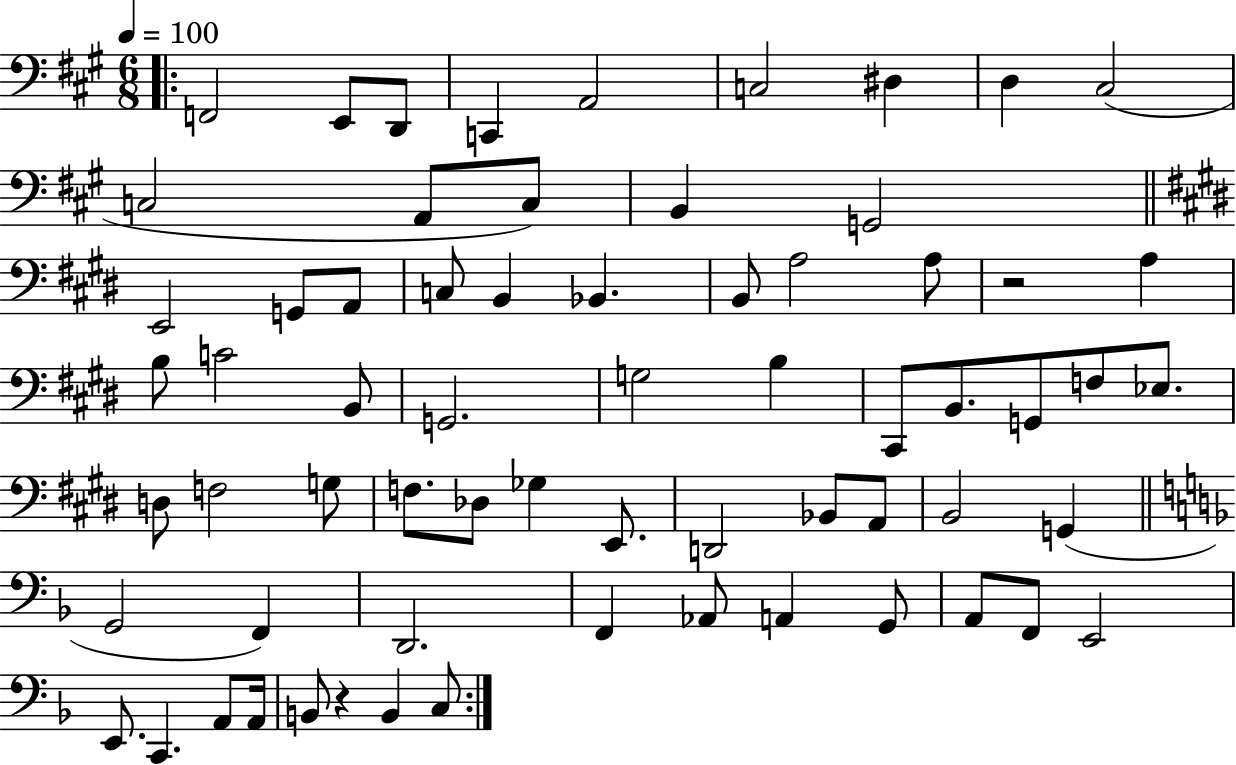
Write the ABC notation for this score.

X:1
T:
M:6/8
L:1/8
Q:1/4=100
K:A clef=bass
|: =F,,4 E,, D,, | =C,,2 A,,4 | =C,4 ^D,2 | D,2 (C,4 |
=C,4 A,, =C,) | B,,2 =G,,4 ||
K:E clef=bass
E,,4 =G,, A,, | =C, B,,2 _B,,3 | B,, A,4 A, | z4 A,2 |
B, =C4 B,, | =G,,6 | =G,4 B,2 | C,, B,,3/2 =G,, =F, _E,3/2 |
=D, =F,4 =G, | =F,3/2 _D, _G,2 E,,3/2 | =D,,4 _B,, A,, | B,,4 (=G,,2 ||
K:Dm clef=bass
G,,4 F,,2) | D,,6 | F,,2 _A,, =A,,2 G,, | A,, F,, E,,4 |
E,,3/2 C,,3 A,, A,,/2 | =B,, z2 =B,,2 C, :|